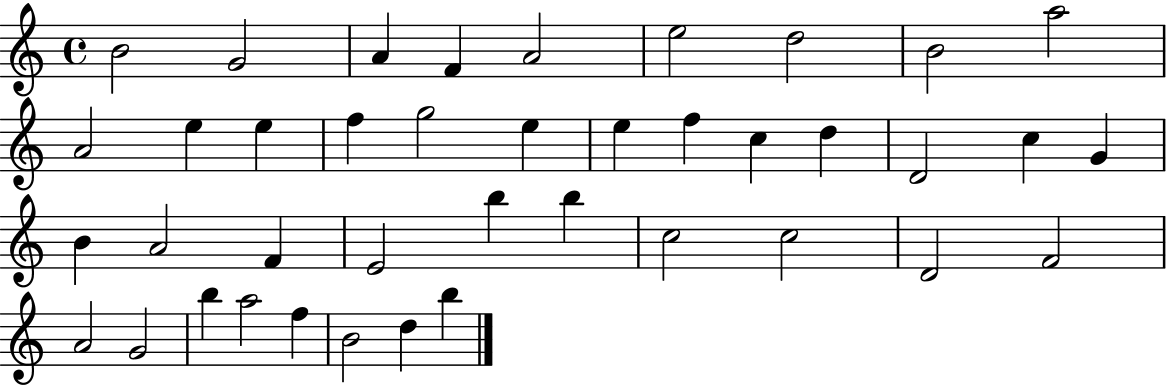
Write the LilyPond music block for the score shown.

{
  \clef treble
  \time 4/4
  \defaultTimeSignature
  \key c \major
  b'2 g'2 | a'4 f'4 a'2 | e''2 d''2 | b'2 a''2 | \break a'2 e''4 e''4 | f''4 g''2 e''4 | e''4 f''4 c''4 d''4 | d'2 c''4 g'4 | \break b'4 a'2 f'4 | e'2 b''4 b''4 | c''2 c''2 | d'2 f'2 | \break a'2 g'2 | b''4 a''2 f''4 | b'2 d''4 b''4 | \bar "|."
}